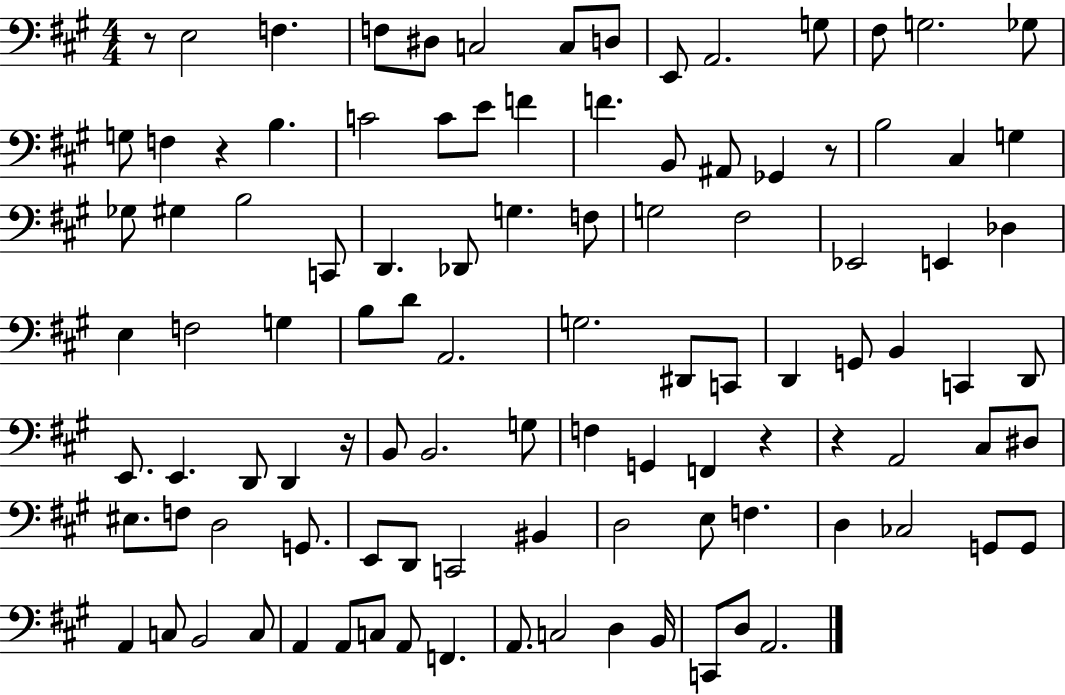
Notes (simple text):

R/e E3/h F3/q. F3/e D#3/e C3/h C3/e D3/e E2/e A2/h. G3/e F#3/e G3/h. Gb3/e G3/e F3/q R/q B3/q. C4/h C4/e E4/e F4/q F4/q. B2/e A#2/e Gb2/q R/e B3/h C#3/q G3/q Gb3/e G#3/q B3/h C2/e D2/q. Db2/e G3/q. F3/e G3/h F#3/h Eb2/h E2/q Db3/q E3/q F3/h G3/q B3/e D4/e A2/h. G3/h. D#2/e C2/e D2/q G2/e B2/q C2/q D2/e E2/e. E2/q. D2/e D2/q R/s B2/e B2/h. G3/e F3/q G2/q F2/q R/q R/q A2/h C#3/e D#3/e E#3/e. F3/e D3/h G2/e. E2/e D2/e C2/h B#2/q D3/h E3/e F3/q. D3/q Cb3/h G2/e G2/e A2/q C3/e B2/h C3/e A2/q A2/e C3/e A2/e F2/q. A2/e. C3/h D3/q B2/s C2/e D3/e A2/h.